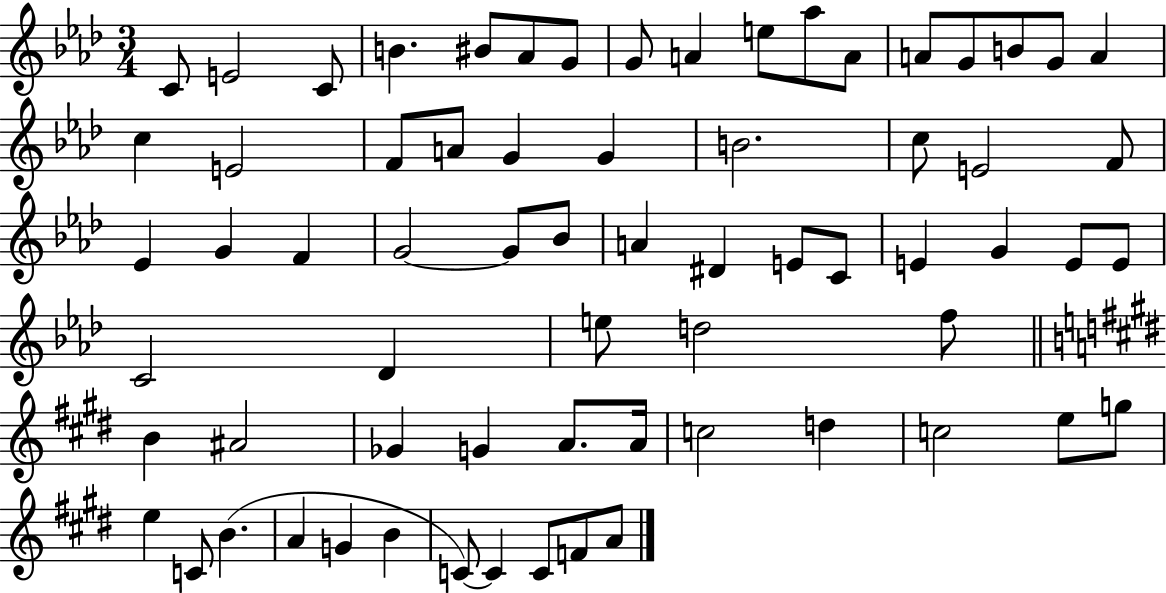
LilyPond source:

{
  \clef treble
  \numericTimeSignature
  \time 3/4
  \key aes \major
  c'8 e'2 c'8 | b'4. bis'8 aes'8 g'8 | g'8 a'4 e''8 aes''8 a'8 | a'8 g'8 b'8 g'8 a'4 | \break c''4 e'2 | f'8 a'8 g'4 g'4 | b'2. | c''8 e'2 f'8 | \break ees'4 g'4 f'4 | g'2~ g'8 bes'8 | a'4 dis'4 e'8 c'8 | e'4 g'4 e'8 e'8 | \break c'2 des'4 | e''8 d''2 f''8 | \bar "||" \break \key e \major b'4 ais'2 | ges'4 g'4 a'8. a'16 | c''2 d''4 | c''2 e''8 g''8 | \break e''4 c'8 b'4.( | a'4 g'4 b'4 | c'8~) c'4 c'8 f'8 a'8 | \bar "|."
}